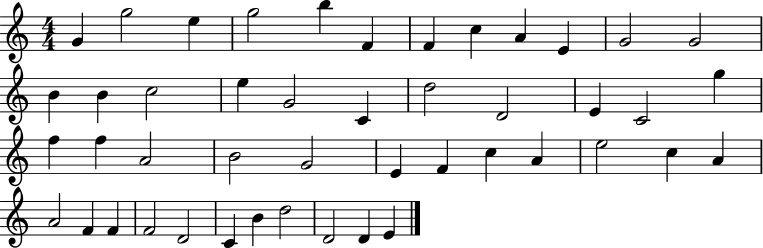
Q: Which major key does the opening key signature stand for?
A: C major